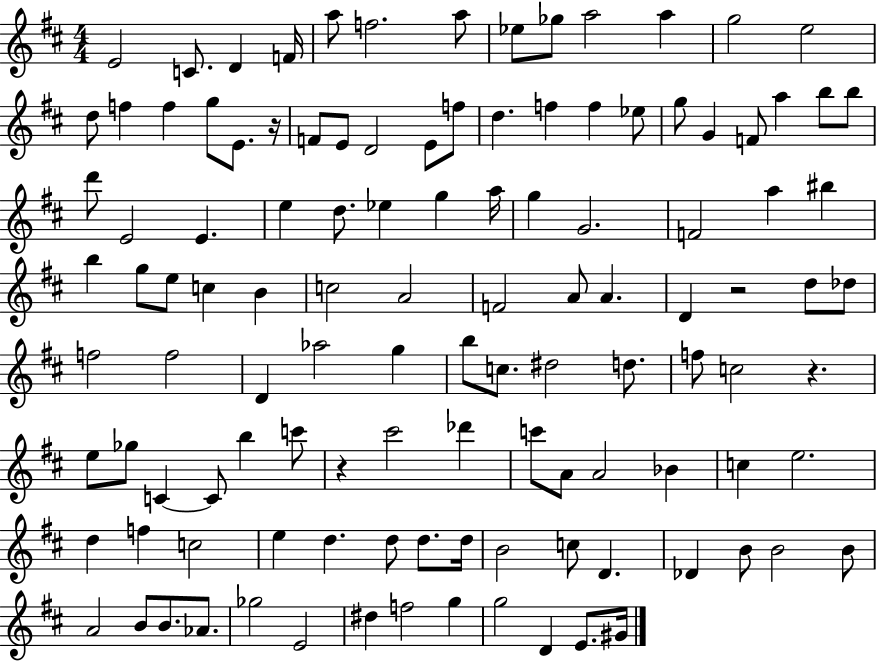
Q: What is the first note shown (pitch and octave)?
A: E4